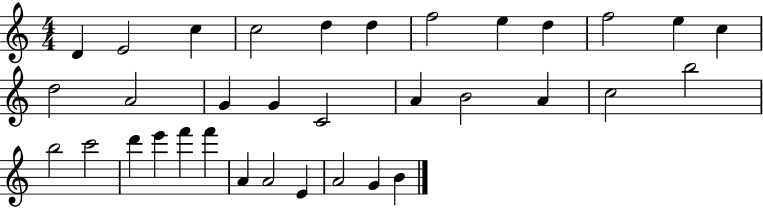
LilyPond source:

{
  \clef treble
  \numericTimeSignature
  \time 4/4
  \key c \major
  d'4 e'2 c''4 | c''2 d''4 d''4 | f''2 e''4 d''4 | f''2 e''4 c''4 | \break d''2 a'2 | g'4 g'4 c'2 | a'4 b'2 a'4 | c''2 b''2 | \break b''2 c'''2 | d'''4 e'''4 f'''4 f'''4 | a'4 a'2 e'4 | a'2 g'4 b'4 | \break \bar "|."
}